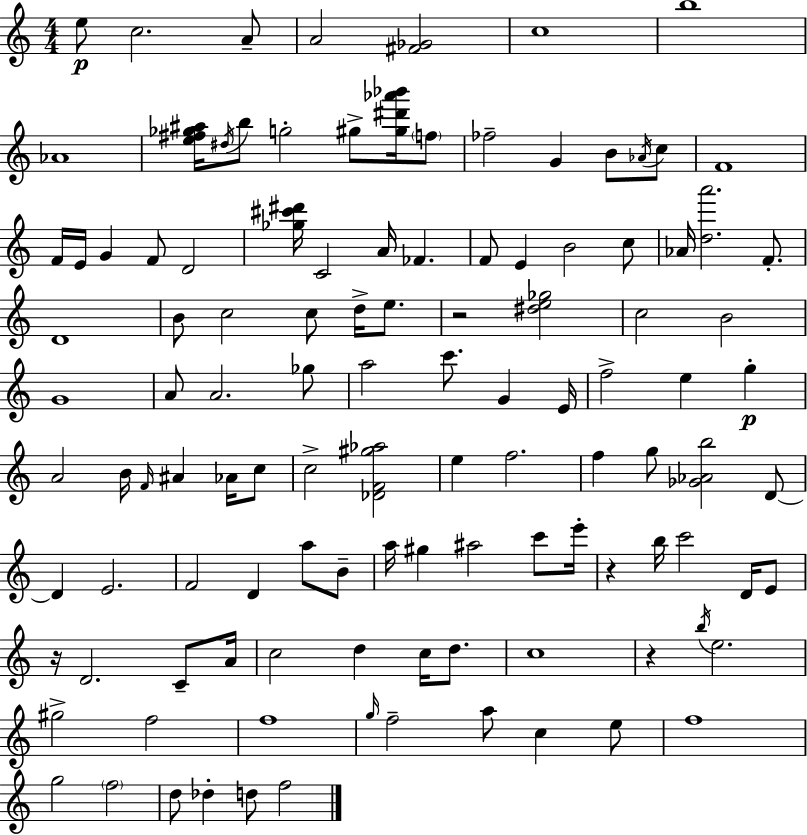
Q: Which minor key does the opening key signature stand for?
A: A minor